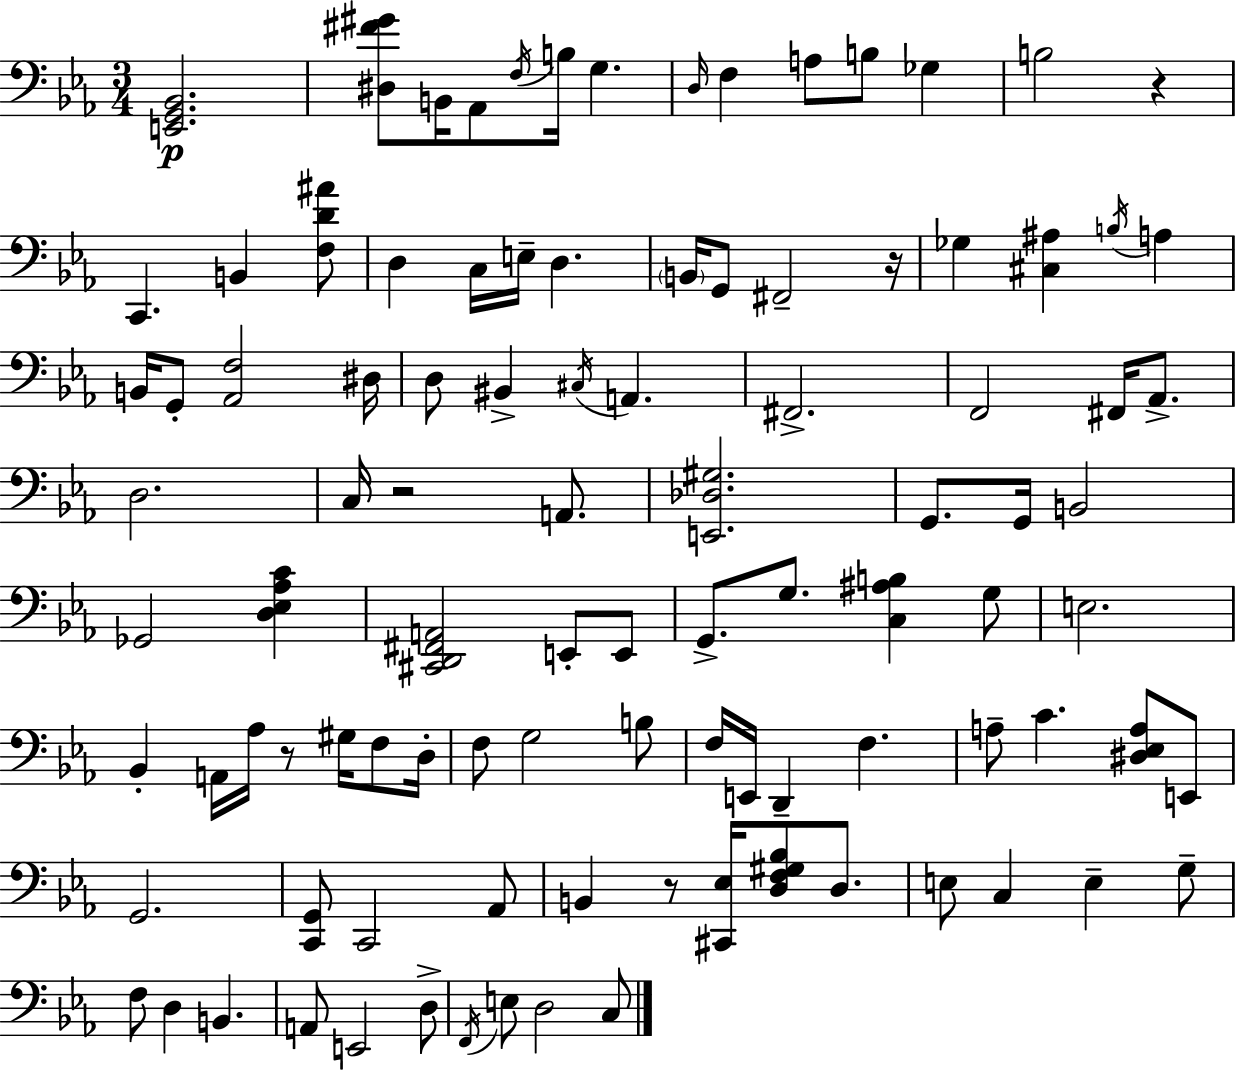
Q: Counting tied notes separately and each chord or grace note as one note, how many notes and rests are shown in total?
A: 100